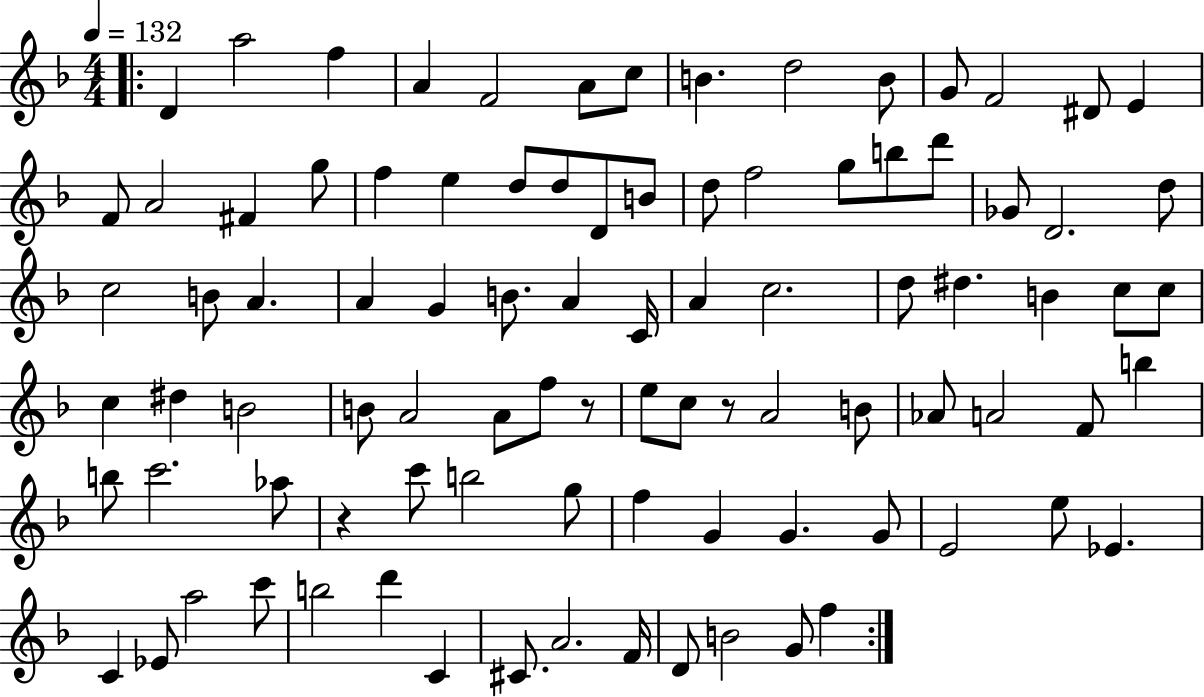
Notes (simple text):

D4/q A5/h F5/q A4/q F4/h A4/e C5/e B4/q. D5/h B4/e G4/e F4/h D#4/e E4/q F4/e A4/h F#4/q G5/e F5/q E5/q D5/e D5/e D4/e B4/e D5/e F5/h G5/e B5/e D6/e Gb4/e D4/h. D5/e C5/h B4/e A4/q. A4/q G4/q B4/e. A4/q C4/s A4/q C5/h. D5/e D#5/q. B4/q C5/e C5/e C5/q D#5/q B4/h B4/e A4/h A4/e F5/e R/e E5/e C5/e R/e A4/h B4/e Ab4/e A4/h F4/e B5/q B5/e C6/h. Ab5/e R/q C6/e B5/h G5/e F5/q G4/q G4/q. G4/e E4/h E5/e Eb4/q. C4/q Eb4/e A5/h C6/e B5/h D6/q C4/q C#4/e. A4/h. F4/s D4/e B4/h G4/e F5/q